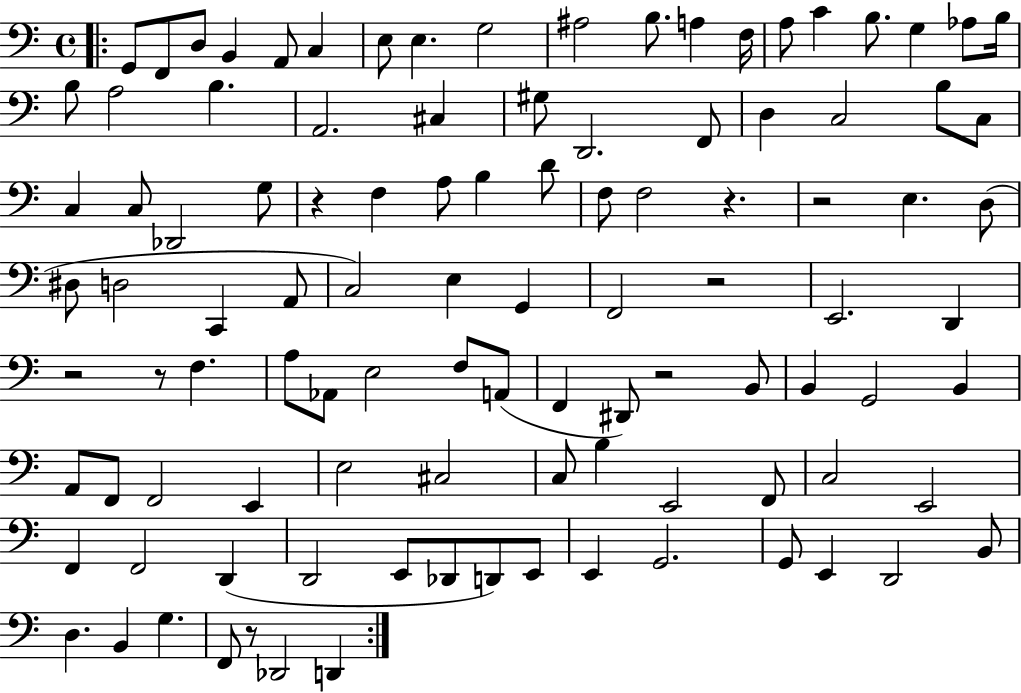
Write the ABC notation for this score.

X:1
T:
M:C
L:1/8
K:C clef=bass
|: G,, F,, D, B,,2 A,, C,2 | E, E,3 G,4 | ^A,4 B,3/2 =A,2 F,/2 | A, C2 B,3/2 G,2 _A, B,/2 |
B, A,4 B,3 | A,,6 ^C,2 | ^G, D,,6 F,, | D,2 C,4 B, C, |
C,2 C, _D,,4 G, | z2 F,2 A, B,2 D | F, F,4 z3 | z4 E,3 (D, |
^D, =D,4 C,,2 A,, | C,4) E,2 G,,2 | F,,4 z4 | E,,6 D,,2 |
z4 z F,3 | A, _A,, E,4 F, (=A,, | F,,2 ^D,,) z4 B,, | B,,2 G,,4 B,,2 |
A,, F,, F,,4 E,,2 | E,4 ^C,4 | C, B,2 E,,4 F,, | C,4 E,,4 |
F,,2 F,,4 (D,,2 | D,,4 E,, _D,, =D,,) E,, | E,,2 G,,6 | G,, E,,2 D,,4 B,, |
D,3 B,,2 G,3 | F,, z _D,,4 =D,,2 :|